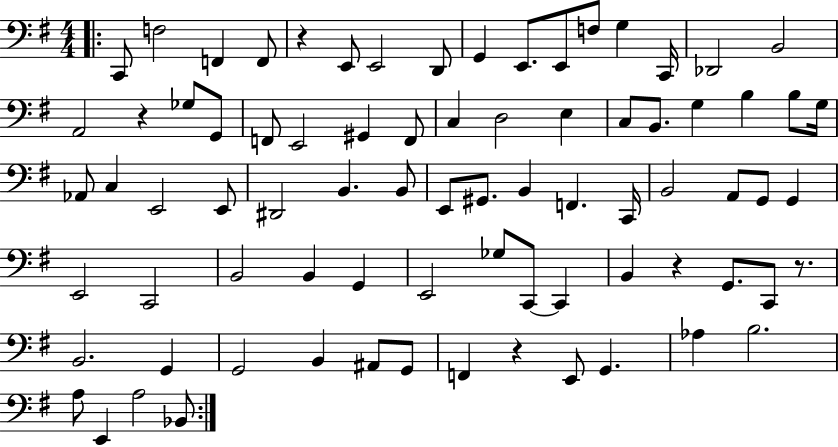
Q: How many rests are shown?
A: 5